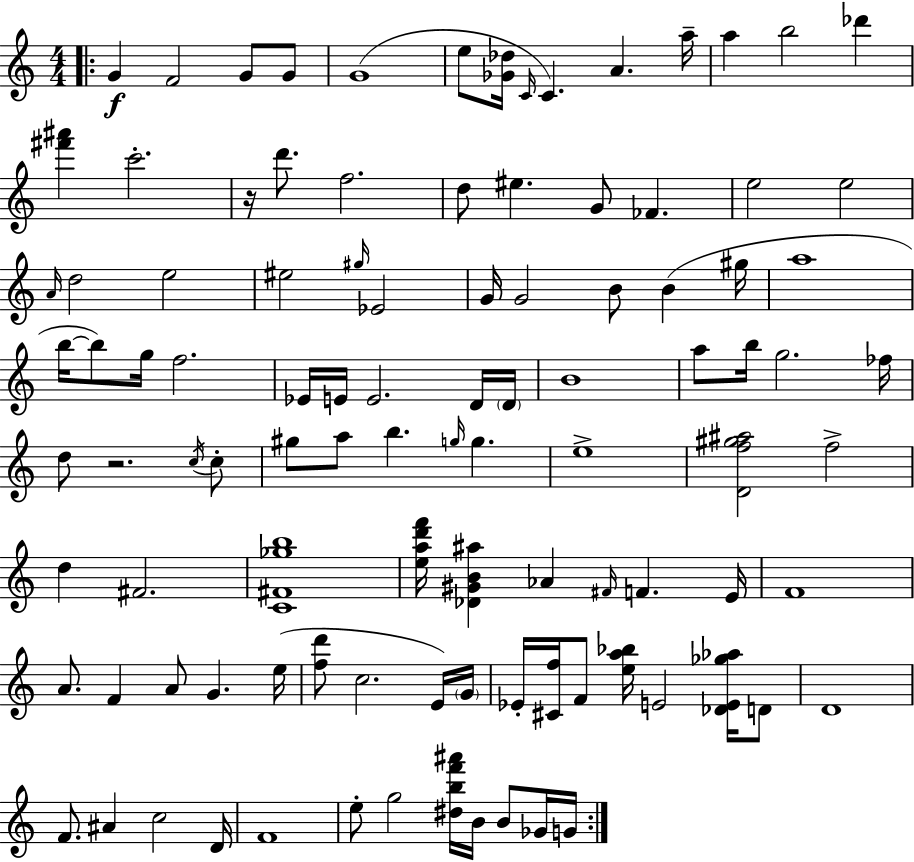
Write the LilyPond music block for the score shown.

{
  \clef treble
  \numericTimeSignature
  \time 4/4
  \key c \major
  \repeat volta 2 { \bar ".|:" g'4\f f'2 g'8 g'8 | g'1( | e''8 <ges' des''>16 \grace { c'16 } c'4.) a'4. a''16-- | a''4 b''2 des'''4 | \break <fis''' ais'''>4 c'''2.-. | r16 d'''8. f''2. | d''8 eis''4. g'8 fes'4. | e''2 e''2 | \break \grace { a'16 } d''2 e''2 | eis''2 \grace { gis''16 } ees'2 | g'16 g'2 b'8 b'4( gis''16 | a''1 | \break b''16~ b''8) g''16 f''2. | ees'16 e'16 e'2. d'16 \parenthesize d'16 | b'1 | a''8 b''16 g''2. fes''16 | \break d''8 r2. \acciaccatura { c''16 } c''8-. | gis''8 a''8 b''4. \grace { g''16 } g''4. | e''1-> | <d' f'' gis'' ais''>2 f''2-> | \break d''4 fis'2. | <c' fis' ges'' b''>1 | <e'' a'' d''' f'''>16 <des' gis' b' ais''>4 aes'4 \grace { fis'16 } f'4. e'16 | f'1 | \break a'8. f'4 a'8 g'4. e''16( | <f'' d'''>8 c''2. e'16) \parenthesize g'16 | ees'16-. <cis' f''>16 f'8 <e'' a'' bes''>16 e'2 <des' e' ges'' aes''>16 d'8 | d'1 | \break f'8. ais'4 c''2 d'16 | f'1 | e''8-. g''2 <dis'' b'' f''' ais'''>16 b'16 b'8 ges'16 g'16 | }
}